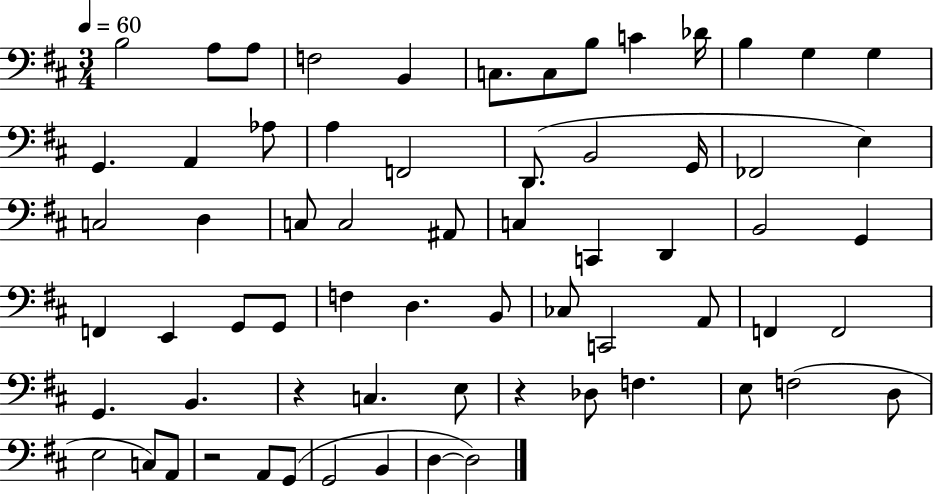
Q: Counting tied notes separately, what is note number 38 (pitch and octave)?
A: F3